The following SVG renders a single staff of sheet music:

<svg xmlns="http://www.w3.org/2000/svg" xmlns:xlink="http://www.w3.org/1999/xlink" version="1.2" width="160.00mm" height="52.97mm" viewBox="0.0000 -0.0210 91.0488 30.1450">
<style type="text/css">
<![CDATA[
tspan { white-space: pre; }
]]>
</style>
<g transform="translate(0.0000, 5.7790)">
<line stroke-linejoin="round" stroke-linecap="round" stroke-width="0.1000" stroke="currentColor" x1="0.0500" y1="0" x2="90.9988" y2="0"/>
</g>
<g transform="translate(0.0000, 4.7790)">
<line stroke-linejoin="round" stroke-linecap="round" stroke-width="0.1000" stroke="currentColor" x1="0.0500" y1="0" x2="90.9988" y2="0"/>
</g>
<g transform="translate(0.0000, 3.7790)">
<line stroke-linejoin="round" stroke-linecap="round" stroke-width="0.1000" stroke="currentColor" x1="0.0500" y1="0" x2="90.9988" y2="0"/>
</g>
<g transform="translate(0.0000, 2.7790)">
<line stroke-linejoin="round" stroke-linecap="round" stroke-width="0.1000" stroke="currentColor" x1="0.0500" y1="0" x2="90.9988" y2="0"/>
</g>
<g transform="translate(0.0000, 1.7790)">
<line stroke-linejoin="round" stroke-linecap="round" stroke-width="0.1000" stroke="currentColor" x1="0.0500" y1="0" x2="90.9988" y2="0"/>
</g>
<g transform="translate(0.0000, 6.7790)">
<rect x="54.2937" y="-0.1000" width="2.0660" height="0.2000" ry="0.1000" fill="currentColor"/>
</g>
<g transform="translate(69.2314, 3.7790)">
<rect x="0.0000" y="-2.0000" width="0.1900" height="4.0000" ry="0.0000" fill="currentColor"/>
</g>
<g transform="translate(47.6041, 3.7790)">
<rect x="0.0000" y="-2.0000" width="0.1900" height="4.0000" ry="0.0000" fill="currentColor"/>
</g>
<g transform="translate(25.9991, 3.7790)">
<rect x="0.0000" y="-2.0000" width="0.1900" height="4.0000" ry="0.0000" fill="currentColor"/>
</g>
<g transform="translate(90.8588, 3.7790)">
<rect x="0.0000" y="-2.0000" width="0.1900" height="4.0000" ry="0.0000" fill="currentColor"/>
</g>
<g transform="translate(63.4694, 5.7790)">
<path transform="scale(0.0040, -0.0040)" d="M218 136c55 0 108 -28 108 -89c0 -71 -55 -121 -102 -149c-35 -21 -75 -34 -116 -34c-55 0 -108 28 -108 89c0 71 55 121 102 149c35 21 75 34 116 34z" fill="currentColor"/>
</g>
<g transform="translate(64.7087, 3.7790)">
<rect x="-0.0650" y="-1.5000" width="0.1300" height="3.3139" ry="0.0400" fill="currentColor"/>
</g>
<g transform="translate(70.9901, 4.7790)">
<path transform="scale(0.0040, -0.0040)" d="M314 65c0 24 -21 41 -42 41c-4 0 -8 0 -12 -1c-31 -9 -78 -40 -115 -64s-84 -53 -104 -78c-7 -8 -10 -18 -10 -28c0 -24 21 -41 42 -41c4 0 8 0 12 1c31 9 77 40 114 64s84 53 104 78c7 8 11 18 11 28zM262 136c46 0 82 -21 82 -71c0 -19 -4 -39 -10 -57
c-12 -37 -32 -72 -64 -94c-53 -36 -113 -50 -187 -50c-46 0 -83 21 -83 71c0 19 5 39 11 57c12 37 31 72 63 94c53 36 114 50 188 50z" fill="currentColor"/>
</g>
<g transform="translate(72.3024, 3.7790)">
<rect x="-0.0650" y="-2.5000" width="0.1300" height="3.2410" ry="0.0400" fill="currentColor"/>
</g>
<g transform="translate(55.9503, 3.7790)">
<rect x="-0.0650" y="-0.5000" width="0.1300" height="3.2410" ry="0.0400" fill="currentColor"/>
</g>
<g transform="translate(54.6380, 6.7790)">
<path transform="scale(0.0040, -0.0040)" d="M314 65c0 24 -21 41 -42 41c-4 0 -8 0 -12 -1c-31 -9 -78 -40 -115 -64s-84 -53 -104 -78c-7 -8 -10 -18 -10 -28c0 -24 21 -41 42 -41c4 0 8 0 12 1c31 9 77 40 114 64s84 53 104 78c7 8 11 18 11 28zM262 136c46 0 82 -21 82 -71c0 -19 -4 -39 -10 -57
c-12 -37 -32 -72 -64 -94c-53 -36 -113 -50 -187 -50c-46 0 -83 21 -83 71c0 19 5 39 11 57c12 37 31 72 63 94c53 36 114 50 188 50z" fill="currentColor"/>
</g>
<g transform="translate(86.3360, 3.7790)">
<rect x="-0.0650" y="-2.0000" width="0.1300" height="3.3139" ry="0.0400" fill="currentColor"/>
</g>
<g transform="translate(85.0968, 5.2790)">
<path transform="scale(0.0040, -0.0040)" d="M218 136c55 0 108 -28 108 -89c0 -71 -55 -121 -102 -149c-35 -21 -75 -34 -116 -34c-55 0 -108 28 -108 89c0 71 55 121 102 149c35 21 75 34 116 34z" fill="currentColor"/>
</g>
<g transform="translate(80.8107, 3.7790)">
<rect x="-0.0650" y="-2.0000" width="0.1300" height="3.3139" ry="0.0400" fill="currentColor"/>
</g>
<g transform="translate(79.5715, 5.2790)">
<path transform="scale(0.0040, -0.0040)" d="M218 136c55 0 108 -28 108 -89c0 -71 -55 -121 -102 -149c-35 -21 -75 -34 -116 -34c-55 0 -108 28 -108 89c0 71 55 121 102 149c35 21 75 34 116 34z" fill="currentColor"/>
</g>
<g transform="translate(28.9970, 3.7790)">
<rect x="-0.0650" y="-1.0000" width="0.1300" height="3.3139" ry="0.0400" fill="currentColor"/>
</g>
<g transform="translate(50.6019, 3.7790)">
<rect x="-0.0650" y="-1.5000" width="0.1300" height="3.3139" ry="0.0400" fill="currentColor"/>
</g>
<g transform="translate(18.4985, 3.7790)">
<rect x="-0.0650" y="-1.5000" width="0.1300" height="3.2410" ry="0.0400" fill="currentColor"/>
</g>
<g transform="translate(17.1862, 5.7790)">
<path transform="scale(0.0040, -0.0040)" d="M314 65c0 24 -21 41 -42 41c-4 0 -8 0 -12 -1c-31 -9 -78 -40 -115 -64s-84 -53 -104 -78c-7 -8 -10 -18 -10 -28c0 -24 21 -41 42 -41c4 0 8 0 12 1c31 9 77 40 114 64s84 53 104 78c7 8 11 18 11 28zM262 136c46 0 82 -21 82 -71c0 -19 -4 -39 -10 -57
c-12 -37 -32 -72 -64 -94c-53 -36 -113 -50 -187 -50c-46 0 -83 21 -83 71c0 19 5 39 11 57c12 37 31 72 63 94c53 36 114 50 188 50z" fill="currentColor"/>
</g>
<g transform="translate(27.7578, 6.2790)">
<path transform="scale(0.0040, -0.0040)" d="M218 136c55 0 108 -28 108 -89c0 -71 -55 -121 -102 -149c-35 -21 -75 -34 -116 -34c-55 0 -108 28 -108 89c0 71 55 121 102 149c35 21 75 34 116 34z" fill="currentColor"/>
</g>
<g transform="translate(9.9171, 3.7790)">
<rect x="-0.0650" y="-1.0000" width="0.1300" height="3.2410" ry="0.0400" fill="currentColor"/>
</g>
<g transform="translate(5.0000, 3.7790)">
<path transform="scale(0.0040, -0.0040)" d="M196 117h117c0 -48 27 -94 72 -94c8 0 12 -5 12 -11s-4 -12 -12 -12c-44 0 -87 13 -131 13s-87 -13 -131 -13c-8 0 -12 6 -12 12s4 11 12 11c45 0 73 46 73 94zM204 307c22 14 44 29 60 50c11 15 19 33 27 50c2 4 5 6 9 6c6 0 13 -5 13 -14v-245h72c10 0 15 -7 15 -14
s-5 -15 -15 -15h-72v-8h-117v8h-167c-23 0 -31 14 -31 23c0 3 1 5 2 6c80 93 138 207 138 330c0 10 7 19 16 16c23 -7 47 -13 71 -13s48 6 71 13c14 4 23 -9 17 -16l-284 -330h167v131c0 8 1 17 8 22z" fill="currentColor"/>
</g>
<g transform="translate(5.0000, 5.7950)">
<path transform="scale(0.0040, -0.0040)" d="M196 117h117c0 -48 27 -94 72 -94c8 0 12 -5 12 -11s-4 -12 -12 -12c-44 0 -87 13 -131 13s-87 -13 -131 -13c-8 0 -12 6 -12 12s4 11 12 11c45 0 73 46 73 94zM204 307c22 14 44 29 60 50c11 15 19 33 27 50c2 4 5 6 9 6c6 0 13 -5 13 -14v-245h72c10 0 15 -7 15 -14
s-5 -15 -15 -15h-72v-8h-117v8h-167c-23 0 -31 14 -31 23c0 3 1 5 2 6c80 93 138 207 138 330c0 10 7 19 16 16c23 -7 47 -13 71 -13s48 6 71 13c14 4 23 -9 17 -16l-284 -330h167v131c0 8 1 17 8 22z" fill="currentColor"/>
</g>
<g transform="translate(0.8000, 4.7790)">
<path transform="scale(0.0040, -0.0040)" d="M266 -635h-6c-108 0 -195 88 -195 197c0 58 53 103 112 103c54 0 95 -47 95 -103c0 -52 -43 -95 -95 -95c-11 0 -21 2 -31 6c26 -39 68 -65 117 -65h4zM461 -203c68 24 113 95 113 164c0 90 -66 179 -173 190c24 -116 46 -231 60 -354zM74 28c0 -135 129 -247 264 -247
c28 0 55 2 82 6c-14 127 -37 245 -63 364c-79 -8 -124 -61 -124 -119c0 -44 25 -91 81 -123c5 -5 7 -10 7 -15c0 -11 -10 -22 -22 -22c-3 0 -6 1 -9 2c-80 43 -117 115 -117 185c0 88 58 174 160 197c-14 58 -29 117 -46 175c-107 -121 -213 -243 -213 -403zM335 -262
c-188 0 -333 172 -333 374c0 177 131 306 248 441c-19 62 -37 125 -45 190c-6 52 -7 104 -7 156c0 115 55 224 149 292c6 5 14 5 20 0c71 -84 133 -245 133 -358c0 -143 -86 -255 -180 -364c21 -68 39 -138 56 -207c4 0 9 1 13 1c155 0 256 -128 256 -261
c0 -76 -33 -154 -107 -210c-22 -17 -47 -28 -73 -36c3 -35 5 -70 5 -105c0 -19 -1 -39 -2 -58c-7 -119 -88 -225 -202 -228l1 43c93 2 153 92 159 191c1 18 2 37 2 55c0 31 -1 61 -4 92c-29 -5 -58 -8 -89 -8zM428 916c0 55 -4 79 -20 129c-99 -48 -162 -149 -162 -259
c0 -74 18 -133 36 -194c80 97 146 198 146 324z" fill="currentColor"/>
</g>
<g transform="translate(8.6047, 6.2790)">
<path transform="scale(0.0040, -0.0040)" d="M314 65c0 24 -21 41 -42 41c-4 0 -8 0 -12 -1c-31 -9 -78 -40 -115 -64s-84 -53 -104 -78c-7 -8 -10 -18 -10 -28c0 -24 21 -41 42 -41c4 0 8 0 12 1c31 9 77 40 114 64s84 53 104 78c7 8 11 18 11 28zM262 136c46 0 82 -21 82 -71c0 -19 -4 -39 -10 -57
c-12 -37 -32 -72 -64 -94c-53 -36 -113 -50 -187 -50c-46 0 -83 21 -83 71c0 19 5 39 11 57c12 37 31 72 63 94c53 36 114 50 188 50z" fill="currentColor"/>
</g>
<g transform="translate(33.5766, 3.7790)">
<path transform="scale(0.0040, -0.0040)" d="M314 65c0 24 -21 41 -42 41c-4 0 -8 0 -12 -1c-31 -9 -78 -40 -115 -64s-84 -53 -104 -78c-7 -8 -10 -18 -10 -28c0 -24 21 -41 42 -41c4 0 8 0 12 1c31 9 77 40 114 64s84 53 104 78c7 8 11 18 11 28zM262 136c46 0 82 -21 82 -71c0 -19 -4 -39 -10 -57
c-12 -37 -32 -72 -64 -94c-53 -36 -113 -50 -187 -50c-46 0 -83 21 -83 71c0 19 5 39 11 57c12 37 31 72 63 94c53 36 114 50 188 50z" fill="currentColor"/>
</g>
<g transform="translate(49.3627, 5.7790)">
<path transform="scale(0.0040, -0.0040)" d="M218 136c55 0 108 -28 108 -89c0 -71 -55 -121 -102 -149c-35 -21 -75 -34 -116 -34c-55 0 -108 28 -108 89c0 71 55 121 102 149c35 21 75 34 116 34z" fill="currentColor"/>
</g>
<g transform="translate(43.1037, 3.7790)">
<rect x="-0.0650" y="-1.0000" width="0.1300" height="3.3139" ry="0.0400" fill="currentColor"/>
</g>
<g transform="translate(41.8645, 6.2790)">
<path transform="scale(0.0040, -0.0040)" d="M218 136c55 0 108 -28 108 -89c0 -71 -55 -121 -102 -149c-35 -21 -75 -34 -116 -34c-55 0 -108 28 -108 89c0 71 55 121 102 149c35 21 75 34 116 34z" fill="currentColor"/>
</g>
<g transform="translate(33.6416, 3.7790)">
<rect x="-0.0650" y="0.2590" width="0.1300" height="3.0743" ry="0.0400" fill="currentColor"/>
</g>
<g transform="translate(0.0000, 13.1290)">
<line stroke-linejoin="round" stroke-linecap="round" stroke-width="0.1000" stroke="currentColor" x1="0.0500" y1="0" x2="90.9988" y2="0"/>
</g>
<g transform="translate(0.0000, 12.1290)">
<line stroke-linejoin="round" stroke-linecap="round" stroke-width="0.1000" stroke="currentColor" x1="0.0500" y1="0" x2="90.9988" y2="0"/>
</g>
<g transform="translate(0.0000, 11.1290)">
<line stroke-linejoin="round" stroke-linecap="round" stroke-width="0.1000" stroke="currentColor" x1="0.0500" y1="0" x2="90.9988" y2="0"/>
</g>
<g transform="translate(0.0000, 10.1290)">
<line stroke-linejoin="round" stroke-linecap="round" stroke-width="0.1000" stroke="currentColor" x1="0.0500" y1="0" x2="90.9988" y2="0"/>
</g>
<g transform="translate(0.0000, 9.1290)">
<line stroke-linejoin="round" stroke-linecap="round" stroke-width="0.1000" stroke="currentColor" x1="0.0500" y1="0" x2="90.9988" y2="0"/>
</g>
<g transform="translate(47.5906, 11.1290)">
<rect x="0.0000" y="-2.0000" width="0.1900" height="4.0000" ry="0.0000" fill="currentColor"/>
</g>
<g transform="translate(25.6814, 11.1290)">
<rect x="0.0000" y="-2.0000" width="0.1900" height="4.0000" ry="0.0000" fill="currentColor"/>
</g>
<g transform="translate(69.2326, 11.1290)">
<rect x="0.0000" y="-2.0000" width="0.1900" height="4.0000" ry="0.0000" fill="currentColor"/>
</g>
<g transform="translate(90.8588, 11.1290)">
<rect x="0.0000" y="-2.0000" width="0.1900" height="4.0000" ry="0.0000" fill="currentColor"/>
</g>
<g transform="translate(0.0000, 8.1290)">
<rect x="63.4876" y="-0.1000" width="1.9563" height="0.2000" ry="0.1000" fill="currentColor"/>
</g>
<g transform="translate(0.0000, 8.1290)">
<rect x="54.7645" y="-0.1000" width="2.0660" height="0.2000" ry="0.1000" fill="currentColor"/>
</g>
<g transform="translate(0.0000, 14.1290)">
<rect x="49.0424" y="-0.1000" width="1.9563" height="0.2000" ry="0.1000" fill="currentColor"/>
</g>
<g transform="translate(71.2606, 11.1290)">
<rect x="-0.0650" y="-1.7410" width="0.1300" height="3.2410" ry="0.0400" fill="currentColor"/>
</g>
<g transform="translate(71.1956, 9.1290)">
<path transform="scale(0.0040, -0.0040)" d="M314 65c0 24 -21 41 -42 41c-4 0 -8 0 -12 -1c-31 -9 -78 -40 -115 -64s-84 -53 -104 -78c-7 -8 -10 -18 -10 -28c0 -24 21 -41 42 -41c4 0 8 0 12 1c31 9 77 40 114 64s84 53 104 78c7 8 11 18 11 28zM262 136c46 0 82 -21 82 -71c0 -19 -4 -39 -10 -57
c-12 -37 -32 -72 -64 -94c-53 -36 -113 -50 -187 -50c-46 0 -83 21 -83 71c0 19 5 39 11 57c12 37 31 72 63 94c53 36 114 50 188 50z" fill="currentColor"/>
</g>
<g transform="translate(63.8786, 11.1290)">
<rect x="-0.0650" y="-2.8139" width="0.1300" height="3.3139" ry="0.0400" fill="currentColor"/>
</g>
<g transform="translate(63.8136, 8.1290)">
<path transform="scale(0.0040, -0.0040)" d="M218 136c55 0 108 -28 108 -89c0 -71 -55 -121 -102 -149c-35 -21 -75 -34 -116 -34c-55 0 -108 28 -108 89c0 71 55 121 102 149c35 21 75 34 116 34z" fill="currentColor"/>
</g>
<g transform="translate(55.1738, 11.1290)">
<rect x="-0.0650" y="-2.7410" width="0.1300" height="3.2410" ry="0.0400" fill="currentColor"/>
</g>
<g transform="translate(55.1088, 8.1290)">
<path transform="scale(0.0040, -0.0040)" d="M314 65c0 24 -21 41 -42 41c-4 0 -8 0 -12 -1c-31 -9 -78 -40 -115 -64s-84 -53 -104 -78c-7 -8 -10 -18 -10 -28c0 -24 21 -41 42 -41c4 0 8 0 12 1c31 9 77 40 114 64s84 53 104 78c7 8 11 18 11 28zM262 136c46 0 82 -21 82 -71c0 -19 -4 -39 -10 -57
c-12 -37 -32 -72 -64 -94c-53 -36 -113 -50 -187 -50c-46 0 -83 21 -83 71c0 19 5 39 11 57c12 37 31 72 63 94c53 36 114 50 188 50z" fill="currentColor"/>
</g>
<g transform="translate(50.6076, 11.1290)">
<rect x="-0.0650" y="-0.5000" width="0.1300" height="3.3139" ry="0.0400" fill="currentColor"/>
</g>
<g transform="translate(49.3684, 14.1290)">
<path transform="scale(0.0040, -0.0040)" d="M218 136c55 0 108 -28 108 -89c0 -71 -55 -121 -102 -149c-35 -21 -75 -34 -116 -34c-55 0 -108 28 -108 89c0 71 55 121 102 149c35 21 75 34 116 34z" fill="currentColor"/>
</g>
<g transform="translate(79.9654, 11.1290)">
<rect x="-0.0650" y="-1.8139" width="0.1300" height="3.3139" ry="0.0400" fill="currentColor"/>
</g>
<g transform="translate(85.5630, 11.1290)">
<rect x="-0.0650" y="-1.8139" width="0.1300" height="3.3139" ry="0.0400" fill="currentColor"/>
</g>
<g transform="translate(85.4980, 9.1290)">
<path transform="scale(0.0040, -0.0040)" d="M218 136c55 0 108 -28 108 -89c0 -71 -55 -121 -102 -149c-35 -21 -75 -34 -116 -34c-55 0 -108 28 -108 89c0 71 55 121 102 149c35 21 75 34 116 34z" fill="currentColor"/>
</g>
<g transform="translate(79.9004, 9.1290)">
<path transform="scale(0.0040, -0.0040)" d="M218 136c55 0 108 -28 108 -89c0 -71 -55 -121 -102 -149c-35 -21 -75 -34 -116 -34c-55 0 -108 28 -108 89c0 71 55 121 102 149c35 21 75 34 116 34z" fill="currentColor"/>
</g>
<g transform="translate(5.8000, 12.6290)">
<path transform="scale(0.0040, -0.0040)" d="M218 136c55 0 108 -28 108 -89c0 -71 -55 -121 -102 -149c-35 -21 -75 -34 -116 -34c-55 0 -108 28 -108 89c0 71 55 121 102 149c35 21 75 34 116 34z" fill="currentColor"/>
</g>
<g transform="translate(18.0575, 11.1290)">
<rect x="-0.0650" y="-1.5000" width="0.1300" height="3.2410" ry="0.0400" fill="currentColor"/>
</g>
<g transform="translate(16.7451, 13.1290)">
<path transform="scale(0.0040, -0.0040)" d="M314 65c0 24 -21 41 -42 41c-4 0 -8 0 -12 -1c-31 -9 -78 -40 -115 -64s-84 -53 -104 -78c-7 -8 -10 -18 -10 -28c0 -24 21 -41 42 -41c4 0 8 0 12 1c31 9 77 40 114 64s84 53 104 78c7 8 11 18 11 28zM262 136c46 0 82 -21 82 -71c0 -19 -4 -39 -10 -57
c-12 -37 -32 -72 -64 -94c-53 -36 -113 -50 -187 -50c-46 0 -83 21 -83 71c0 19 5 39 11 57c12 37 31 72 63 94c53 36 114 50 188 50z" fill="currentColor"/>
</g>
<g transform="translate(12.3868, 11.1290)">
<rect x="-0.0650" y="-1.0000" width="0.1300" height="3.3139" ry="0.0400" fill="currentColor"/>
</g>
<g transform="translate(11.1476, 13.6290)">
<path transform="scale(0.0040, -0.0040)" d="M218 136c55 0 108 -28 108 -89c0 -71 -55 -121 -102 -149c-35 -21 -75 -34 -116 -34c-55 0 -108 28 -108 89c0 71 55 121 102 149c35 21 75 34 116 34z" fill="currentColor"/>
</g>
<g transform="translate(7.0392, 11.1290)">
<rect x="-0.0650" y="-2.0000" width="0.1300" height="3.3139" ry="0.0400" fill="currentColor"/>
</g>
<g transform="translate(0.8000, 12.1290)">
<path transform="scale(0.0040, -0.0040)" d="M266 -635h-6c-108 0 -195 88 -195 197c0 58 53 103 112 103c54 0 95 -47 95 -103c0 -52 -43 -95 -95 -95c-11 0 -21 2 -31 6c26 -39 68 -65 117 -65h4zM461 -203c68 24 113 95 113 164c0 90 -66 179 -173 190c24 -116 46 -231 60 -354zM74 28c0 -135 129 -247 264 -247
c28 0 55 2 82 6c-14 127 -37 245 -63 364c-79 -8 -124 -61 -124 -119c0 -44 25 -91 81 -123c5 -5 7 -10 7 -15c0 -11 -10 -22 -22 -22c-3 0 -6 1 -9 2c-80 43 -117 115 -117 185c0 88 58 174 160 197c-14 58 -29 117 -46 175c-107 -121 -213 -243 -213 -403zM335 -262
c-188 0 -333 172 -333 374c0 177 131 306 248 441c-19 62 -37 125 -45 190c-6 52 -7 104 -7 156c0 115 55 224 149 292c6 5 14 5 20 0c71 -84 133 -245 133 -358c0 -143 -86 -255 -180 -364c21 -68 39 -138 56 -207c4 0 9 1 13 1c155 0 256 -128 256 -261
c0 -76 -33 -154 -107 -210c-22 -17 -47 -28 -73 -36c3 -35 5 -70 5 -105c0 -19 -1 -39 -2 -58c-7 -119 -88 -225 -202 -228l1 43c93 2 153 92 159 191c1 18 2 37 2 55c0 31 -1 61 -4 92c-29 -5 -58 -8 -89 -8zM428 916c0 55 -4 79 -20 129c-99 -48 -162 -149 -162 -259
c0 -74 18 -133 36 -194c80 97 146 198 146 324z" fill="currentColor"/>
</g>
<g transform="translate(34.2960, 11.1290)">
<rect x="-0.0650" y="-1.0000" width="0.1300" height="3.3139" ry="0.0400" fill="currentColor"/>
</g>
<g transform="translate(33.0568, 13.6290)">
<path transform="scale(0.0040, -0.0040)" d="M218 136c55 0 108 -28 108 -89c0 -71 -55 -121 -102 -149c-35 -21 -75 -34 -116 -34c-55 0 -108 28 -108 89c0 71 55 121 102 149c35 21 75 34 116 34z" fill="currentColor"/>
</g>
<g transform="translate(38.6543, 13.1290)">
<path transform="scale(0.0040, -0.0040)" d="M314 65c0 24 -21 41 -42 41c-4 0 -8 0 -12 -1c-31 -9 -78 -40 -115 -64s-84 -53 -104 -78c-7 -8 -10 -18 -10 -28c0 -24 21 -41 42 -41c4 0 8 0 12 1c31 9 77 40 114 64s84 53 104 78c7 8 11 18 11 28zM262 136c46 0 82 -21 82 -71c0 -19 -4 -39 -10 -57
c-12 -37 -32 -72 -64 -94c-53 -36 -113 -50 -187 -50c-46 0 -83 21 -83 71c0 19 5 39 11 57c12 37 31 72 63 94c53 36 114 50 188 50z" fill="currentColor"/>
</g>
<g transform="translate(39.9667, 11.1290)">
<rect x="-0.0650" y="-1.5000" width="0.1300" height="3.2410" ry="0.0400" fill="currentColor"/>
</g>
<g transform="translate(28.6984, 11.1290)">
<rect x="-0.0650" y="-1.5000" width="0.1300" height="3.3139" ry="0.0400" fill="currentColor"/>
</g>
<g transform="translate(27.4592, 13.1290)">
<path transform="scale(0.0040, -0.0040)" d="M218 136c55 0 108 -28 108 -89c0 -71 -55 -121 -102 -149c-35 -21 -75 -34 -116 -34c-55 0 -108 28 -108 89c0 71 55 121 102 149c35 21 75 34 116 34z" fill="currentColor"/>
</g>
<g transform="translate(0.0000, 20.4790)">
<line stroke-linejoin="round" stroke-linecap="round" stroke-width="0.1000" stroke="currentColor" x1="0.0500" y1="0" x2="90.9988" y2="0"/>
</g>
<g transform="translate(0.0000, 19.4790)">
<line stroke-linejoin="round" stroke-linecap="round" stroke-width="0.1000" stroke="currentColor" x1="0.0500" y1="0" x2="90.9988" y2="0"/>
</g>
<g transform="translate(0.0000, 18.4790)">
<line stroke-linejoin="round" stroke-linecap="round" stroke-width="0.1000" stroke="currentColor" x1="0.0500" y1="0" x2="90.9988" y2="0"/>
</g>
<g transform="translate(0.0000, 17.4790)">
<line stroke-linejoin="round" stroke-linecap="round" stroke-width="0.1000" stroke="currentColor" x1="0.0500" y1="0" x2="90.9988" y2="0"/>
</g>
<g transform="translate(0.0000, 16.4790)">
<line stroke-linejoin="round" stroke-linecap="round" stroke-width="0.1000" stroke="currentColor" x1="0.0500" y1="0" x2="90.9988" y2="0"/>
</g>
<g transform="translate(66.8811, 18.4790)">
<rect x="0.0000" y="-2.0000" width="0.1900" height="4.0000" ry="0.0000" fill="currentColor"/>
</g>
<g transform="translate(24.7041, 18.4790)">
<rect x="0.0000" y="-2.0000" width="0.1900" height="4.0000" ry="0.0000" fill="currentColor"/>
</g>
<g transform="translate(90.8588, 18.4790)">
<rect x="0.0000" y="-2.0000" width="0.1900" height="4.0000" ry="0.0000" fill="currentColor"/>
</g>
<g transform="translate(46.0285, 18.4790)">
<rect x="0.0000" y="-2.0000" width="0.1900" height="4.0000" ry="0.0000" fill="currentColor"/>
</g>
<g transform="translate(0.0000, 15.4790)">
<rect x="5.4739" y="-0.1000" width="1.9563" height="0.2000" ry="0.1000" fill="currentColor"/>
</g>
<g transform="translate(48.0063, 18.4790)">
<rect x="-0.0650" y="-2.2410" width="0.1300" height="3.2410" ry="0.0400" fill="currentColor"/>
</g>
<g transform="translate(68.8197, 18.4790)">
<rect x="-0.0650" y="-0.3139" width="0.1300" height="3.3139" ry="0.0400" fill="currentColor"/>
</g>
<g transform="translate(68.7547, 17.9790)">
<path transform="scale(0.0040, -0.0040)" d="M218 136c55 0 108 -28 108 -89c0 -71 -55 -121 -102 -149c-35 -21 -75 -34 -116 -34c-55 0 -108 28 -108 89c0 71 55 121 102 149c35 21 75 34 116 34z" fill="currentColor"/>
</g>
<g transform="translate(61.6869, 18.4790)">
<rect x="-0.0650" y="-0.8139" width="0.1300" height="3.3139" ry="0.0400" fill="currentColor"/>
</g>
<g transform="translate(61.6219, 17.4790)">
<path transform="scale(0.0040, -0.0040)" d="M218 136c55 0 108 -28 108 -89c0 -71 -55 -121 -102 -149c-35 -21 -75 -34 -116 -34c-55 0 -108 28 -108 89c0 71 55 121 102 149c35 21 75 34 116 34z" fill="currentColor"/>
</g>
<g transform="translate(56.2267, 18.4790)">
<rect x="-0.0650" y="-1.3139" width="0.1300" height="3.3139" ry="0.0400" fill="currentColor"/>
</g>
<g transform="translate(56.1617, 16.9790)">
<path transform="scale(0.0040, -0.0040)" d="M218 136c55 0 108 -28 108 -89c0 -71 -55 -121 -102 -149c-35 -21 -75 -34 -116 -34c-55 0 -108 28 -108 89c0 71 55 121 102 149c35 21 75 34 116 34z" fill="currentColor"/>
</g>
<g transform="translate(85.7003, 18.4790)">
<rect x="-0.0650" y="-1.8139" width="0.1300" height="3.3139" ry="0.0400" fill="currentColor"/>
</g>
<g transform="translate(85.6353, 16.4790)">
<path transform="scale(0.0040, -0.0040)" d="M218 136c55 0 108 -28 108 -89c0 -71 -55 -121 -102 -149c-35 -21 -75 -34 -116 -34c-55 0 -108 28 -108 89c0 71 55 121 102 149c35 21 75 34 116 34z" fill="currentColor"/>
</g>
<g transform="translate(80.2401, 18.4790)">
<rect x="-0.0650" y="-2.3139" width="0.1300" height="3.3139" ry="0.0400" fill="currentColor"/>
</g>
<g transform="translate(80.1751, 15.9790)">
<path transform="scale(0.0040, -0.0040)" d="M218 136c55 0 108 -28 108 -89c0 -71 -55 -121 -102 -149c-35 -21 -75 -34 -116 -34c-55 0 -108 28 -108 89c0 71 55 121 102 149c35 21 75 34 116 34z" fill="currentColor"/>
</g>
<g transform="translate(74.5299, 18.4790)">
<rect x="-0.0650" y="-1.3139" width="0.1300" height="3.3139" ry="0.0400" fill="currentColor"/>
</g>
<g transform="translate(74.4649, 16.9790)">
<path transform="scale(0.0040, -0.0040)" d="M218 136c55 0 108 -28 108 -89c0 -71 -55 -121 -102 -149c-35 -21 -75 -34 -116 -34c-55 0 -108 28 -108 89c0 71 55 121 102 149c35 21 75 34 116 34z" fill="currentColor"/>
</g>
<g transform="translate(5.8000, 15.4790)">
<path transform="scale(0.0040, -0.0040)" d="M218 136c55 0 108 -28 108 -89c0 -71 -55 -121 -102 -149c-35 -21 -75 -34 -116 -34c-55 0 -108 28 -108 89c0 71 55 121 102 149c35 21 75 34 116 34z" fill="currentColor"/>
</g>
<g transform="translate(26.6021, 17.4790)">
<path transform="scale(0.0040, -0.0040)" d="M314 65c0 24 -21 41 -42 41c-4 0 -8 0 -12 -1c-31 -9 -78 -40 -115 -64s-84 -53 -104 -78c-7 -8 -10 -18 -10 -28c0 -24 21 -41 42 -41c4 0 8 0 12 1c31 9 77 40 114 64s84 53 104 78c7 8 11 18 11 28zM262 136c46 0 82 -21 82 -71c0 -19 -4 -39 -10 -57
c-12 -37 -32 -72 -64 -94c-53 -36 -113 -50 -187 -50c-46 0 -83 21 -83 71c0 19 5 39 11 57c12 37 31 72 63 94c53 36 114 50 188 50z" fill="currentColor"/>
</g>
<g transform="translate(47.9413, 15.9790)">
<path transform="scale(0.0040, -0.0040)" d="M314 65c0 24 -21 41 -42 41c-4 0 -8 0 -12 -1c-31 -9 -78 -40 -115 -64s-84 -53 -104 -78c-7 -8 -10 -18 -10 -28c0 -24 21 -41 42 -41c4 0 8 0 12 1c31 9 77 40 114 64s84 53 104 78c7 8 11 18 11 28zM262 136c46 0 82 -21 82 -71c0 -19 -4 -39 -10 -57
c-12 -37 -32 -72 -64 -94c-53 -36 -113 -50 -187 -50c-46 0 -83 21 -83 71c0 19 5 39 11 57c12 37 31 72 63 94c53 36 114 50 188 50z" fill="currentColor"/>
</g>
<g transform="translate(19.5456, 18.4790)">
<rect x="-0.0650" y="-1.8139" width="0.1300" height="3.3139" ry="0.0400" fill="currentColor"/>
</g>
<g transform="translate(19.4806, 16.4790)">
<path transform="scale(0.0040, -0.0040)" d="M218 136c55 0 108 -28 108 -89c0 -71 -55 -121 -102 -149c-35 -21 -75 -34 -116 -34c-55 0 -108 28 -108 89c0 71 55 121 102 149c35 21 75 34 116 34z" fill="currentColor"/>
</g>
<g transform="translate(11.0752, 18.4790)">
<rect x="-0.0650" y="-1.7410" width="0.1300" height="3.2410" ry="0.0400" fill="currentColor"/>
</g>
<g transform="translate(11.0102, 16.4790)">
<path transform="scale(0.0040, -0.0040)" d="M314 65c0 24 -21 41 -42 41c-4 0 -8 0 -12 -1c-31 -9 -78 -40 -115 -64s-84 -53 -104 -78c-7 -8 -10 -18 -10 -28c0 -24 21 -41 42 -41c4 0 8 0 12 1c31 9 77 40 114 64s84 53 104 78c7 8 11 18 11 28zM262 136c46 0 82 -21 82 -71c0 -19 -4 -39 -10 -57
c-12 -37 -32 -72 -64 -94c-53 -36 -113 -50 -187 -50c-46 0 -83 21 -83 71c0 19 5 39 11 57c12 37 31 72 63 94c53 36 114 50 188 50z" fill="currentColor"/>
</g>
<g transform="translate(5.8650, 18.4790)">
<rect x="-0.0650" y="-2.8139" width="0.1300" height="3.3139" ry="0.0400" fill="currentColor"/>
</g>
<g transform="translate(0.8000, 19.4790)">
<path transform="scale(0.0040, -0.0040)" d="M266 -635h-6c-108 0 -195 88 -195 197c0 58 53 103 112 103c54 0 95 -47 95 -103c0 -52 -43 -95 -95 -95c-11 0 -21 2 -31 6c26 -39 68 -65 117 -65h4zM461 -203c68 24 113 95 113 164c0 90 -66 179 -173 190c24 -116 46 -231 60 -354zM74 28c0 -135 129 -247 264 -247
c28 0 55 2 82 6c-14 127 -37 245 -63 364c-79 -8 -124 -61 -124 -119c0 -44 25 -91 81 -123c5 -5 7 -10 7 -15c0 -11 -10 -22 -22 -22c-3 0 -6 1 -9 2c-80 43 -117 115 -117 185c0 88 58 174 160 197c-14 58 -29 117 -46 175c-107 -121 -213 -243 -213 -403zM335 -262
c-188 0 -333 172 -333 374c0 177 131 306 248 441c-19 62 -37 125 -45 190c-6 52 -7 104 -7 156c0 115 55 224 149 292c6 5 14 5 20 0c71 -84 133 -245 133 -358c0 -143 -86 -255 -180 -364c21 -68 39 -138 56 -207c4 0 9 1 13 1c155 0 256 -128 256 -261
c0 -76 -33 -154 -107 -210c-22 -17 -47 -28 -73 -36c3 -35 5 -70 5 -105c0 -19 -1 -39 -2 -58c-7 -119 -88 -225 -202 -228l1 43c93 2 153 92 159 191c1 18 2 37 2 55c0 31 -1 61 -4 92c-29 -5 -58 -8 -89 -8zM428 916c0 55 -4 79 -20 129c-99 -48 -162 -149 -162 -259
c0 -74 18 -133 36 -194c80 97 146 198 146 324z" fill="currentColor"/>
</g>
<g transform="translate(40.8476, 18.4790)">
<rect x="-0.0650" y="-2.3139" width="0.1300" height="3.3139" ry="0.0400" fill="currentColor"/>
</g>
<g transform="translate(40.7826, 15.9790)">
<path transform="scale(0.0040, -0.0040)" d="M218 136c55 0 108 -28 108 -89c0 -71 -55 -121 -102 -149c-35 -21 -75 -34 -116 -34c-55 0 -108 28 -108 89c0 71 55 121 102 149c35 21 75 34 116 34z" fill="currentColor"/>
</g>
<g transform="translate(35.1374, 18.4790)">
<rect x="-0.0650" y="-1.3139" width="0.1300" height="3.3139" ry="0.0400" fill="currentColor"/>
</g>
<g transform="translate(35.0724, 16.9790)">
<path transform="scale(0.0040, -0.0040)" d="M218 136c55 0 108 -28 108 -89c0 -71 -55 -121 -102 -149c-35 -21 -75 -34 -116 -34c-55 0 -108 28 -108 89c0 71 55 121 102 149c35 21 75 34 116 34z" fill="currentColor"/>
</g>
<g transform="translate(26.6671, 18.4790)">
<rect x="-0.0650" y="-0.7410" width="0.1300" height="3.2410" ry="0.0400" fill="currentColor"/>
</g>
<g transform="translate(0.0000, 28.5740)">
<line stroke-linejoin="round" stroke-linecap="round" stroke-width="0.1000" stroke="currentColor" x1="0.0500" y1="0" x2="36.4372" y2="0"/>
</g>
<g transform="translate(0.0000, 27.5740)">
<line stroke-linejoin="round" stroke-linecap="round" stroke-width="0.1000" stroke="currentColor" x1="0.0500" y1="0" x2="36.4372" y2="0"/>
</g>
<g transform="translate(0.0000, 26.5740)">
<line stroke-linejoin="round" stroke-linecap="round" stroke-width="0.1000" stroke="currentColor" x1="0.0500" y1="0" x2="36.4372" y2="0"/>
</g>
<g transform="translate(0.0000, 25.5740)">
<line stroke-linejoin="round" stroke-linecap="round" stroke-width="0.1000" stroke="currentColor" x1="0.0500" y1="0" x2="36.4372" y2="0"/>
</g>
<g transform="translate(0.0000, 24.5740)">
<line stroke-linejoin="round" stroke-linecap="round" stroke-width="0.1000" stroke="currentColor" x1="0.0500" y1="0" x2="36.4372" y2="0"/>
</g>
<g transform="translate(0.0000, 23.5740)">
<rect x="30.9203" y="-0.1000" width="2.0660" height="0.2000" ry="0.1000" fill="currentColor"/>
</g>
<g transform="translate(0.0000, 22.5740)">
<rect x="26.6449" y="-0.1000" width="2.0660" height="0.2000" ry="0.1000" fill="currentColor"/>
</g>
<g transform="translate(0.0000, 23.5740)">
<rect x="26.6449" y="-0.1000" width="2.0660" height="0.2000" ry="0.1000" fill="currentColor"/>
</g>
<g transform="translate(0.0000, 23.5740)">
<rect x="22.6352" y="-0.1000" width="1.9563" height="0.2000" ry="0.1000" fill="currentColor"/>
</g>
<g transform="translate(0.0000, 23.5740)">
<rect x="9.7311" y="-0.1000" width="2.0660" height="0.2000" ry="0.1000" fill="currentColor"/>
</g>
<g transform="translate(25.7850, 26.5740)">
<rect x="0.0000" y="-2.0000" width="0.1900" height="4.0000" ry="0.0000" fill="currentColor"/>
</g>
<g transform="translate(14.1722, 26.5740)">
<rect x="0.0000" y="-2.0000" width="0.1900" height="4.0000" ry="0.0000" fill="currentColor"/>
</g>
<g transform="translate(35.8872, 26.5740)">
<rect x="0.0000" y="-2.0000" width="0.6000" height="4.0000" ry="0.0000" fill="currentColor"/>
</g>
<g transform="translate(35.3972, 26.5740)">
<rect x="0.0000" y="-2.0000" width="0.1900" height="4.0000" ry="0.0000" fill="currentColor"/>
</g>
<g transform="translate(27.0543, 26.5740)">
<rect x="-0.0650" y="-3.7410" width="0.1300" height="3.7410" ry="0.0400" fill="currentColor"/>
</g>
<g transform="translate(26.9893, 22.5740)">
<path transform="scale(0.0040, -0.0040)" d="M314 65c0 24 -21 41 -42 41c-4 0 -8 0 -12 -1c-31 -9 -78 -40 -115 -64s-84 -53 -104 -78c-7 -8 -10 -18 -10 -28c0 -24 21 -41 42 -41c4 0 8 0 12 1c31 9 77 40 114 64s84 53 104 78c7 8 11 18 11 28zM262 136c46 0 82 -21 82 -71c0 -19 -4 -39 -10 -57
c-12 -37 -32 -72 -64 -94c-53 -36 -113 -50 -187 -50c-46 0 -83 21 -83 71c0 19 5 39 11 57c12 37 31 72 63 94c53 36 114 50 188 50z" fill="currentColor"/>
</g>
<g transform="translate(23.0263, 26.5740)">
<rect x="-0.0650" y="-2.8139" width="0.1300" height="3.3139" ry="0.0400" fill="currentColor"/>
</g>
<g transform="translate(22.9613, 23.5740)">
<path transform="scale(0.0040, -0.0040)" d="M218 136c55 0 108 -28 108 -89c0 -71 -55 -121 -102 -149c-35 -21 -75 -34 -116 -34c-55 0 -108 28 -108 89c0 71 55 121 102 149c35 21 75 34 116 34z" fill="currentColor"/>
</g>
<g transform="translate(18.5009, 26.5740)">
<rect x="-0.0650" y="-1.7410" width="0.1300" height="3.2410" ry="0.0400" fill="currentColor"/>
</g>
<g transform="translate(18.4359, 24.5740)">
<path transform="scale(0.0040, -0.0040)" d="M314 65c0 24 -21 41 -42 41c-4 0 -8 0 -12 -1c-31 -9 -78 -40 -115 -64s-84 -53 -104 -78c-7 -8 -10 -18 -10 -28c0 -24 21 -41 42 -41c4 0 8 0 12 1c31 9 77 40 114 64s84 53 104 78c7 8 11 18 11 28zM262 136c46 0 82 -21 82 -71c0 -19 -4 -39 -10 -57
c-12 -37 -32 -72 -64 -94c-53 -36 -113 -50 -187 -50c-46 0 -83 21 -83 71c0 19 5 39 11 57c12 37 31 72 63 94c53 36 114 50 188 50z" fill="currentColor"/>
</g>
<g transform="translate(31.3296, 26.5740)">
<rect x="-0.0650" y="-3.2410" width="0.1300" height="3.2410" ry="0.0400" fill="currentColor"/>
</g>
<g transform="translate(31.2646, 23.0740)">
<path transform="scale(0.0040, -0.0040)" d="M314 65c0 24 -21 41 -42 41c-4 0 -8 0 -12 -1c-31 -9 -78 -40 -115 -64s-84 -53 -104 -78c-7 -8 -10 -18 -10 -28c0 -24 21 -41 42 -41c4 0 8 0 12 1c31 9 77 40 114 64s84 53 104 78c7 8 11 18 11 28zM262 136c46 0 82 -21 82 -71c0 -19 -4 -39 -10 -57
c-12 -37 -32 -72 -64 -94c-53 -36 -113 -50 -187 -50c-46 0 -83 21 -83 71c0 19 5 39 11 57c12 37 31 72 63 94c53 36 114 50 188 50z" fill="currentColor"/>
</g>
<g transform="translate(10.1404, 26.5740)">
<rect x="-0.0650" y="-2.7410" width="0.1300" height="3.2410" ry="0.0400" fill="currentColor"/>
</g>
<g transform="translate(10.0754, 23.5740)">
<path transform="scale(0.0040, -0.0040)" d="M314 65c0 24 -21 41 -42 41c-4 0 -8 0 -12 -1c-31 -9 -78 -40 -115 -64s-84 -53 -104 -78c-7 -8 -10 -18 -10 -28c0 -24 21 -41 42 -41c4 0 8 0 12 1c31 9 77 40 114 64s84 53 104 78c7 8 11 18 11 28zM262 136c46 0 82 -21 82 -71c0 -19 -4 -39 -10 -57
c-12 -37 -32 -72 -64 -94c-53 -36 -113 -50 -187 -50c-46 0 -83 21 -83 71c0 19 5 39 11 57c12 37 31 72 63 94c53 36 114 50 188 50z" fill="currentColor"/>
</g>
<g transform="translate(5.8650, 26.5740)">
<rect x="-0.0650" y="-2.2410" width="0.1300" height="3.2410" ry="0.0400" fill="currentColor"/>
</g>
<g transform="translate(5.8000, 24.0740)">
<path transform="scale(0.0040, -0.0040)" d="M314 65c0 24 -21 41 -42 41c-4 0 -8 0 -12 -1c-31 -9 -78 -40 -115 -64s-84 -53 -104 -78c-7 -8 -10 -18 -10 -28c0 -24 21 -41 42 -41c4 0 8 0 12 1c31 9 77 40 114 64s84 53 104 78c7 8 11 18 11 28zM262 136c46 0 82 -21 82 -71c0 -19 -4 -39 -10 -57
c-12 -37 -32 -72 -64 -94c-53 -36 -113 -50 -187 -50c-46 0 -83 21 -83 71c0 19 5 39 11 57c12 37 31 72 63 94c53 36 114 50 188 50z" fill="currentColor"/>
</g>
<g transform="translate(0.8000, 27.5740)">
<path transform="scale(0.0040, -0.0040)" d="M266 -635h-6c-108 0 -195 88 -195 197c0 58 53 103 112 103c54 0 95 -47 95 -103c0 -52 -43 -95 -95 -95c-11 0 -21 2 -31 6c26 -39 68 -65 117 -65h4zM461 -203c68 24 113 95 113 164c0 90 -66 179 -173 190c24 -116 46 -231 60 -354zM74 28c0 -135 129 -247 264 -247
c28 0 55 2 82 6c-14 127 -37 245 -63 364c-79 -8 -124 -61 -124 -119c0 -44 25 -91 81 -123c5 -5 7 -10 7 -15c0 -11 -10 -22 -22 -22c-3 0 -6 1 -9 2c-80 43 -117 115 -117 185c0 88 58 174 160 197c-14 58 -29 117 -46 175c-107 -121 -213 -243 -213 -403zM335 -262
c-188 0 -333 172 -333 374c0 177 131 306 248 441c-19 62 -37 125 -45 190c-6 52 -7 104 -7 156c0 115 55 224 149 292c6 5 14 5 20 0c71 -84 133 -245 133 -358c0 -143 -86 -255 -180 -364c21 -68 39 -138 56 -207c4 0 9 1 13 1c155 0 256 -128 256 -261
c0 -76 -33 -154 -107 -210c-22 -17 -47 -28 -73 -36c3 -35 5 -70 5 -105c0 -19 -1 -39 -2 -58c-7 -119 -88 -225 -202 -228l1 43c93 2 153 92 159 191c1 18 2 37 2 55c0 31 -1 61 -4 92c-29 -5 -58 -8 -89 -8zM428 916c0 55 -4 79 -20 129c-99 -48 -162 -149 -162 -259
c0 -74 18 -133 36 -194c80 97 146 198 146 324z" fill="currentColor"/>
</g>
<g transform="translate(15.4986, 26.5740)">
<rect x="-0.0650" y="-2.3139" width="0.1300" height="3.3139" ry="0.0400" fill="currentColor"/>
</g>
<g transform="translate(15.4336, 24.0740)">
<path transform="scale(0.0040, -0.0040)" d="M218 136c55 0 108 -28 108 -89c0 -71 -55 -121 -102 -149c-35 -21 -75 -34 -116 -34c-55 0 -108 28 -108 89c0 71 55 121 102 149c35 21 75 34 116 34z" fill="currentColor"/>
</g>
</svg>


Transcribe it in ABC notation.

X:1
T:
M:4/4
L:1/8
K:C
D4 E4 | D2 B4 D2 | E2 C4 E2 | G4 F2 F2 |
F2 D2 E4 | E2 D2 E4 | C2 a4 a2 | f4 f2 f2 |
a2 f4 f2 | d4 e2 g2 | g4 e2 d2 | c2 e2 g2 f2 |
g4 a4 | g2 f4 a2 | c'4 b4 |]